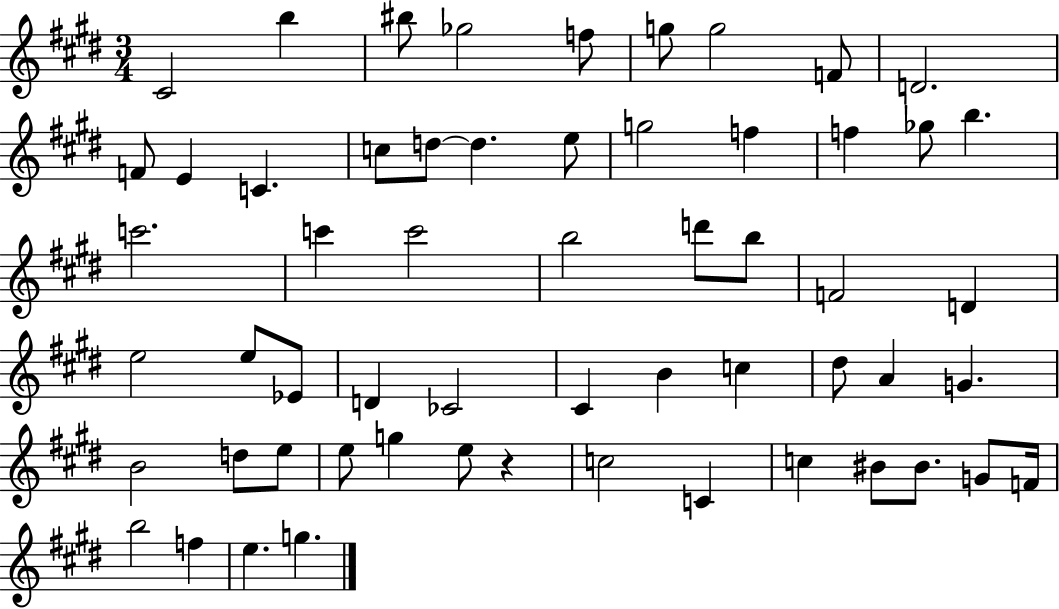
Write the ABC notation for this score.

X:1
T:
M:3/4
L:1/8
K:E
C4 b2 | ^b _g4 =f | =g =g4 =F | =D6 |
=F E2 =C3 | =c =d- =d3 e | =g4 =f2 | =f2 _g b3 |
=c'6 | =c'2 =c'4 | b4 =d' b | =F4 =D2 |
e4 e _E | =D2 _C4 | C2 B2 =c2 | d A2 =G3 |
B4 =d e | e =g2 e z2 | =c4 =C2 | =c2 ^B ^B3/2 =G =F/2 |
b4 =f2 | e3 =g3 |]